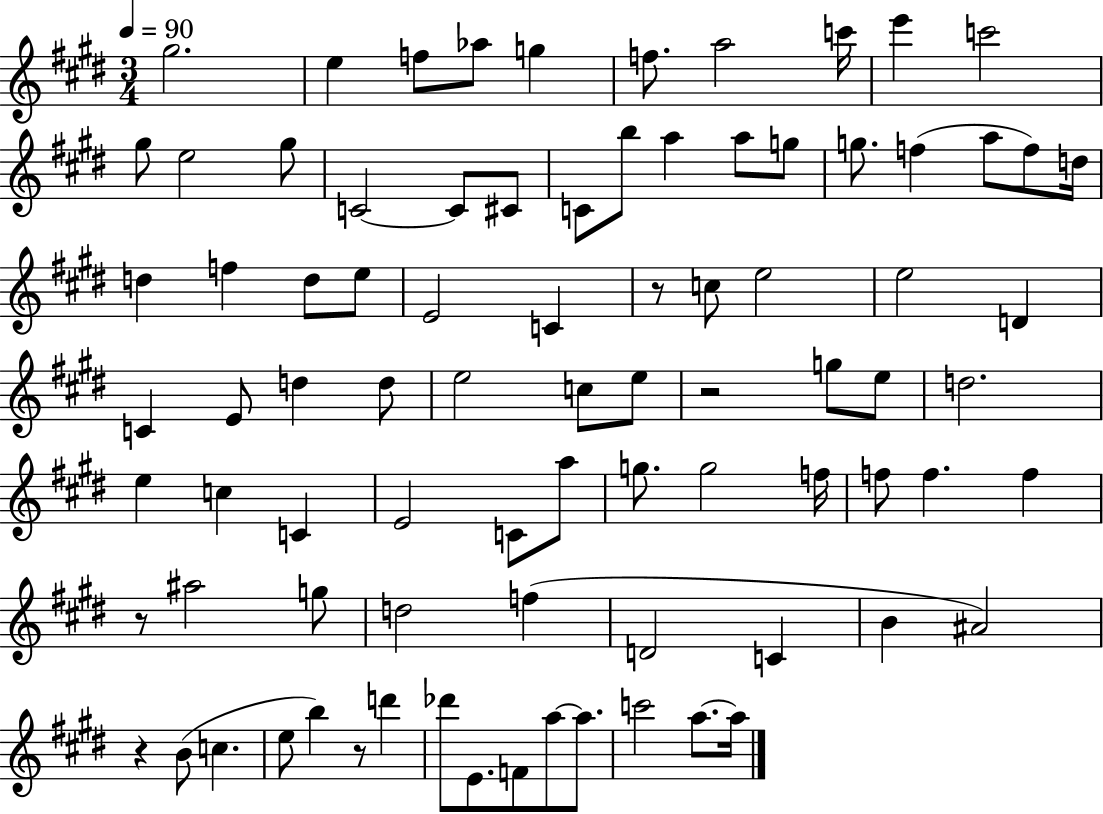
{
  \clef treble
  \numericTimeSignature
  \time 3/4
  \key e \major
  \tempo 4 = 90
  gis''2. | e''4 f''8 aes''8 g''4 | f''8. a''2 c'''16 | e'''4 c'''2 | \break gis''8 e''2 gis''8 | c'2~ c'8 cis'8 | c'8 b''8 a''4 a''8 g''8 | g''8. f''4( a''8 f''8) d''16 | \break d''4 f''4 d''8 e''8 | e'2 c'4 | r8 c''8 e''2 | e''2 d'4 | \break c'4 e'8 d''4 d''8 | e''2 c''8 e''8 | r2 g''8 e''8 | d''2. | \break e''4 c''4 c'4 | e'2 c'8 a''8 | g''8. g''2 f''16 | f''8 f''4. f''4 | \break r8 ais''2 g''8 | d''2 f''4( | d'2 c'4 | b'4 ais'2) | \break r4 b'8( c''4. | e''8 b''4) r8 d'''4 | des'''8 e'8. f'8 a''8~ a''8. | c'''2 a''8.~ a''16 | \break \bar "|."
}